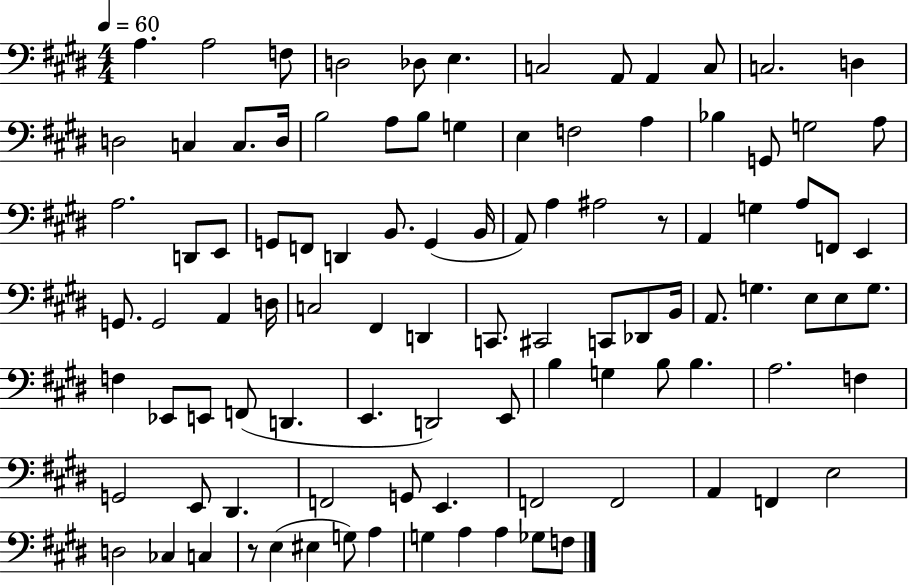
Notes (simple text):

A3/q. A3/h F3/e D3/h Db3/e E3/q. C3/h A2/e A2/q C3/e C3/h. D3/q D3/h C3/q C3/e. D3/s B3/h A3/e B3/e G3/q E3/q F3/h A3/q Bb3/q G2/e G3/h A3/e A3/h. D2/e E2/e G2/e F2/e D2/q B2/e. G2/q B2/s A2/e A3/q A#3/h R/e A2/q G3/q A3/e F2/e E2/q G2/e. G2/h A2/q D3/s C3/h F#2/q D2/q C2/e. C#2/h C2/e Db2/e B2/s A2/e. G3/q. E3/e E3/e G3/e. F3/q Eb2/e E2/e F2/e D2/q. E2/q. D2/h E2/e B3/q G3/q B3/e B3/q. A3/h. F3/q G2/h E2/e D#2/q. F2/h G2/e E2/q. F2/h F2/h A2/q F2/q E3/h D3/h Cb3/q C3/q R/e E3/q E#3/q G3/e A3/q G3/q A3/q A3/q Gb3/e F3/e